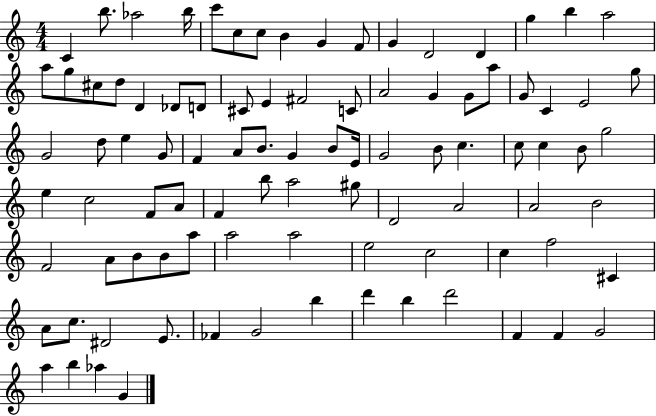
C4/q B5/e. Ab5/h B5/s C6/e C5/e C5/e B4/q G4/q F4/e G4/q D4/h D4/q G5/q B5/q A5/h A5/e G5/e C#5/e D5/e D4/q Db4/e D4/e C#4/e E4/q F#4/h C4/e A4/h G4/q G4/e A5/e G4/e C4/q E4/h G5/e G4/h D5/e E5/q G4/e F4/q A4/e B4/e. G4/q B4/e E4/s G4/h B4/e C5/q. C5/e C5/q B4/e G5/h E5/q C5/h F4/e A4/e F4/q B5/e A5/h G#5/e D4/h A4/h A4/h B4/h F4/h A4/e B4/e B4/e A5/e A5/h A5/h E5/h C5/h C5/q F5/h C#4/q A4/e C5/e. D#4/h E4/e. Fb4/q G4/h B5/q D6/q B5/q D6/h F4/q F4/q G4/h A5/q B5/q Ab5/q G4/q